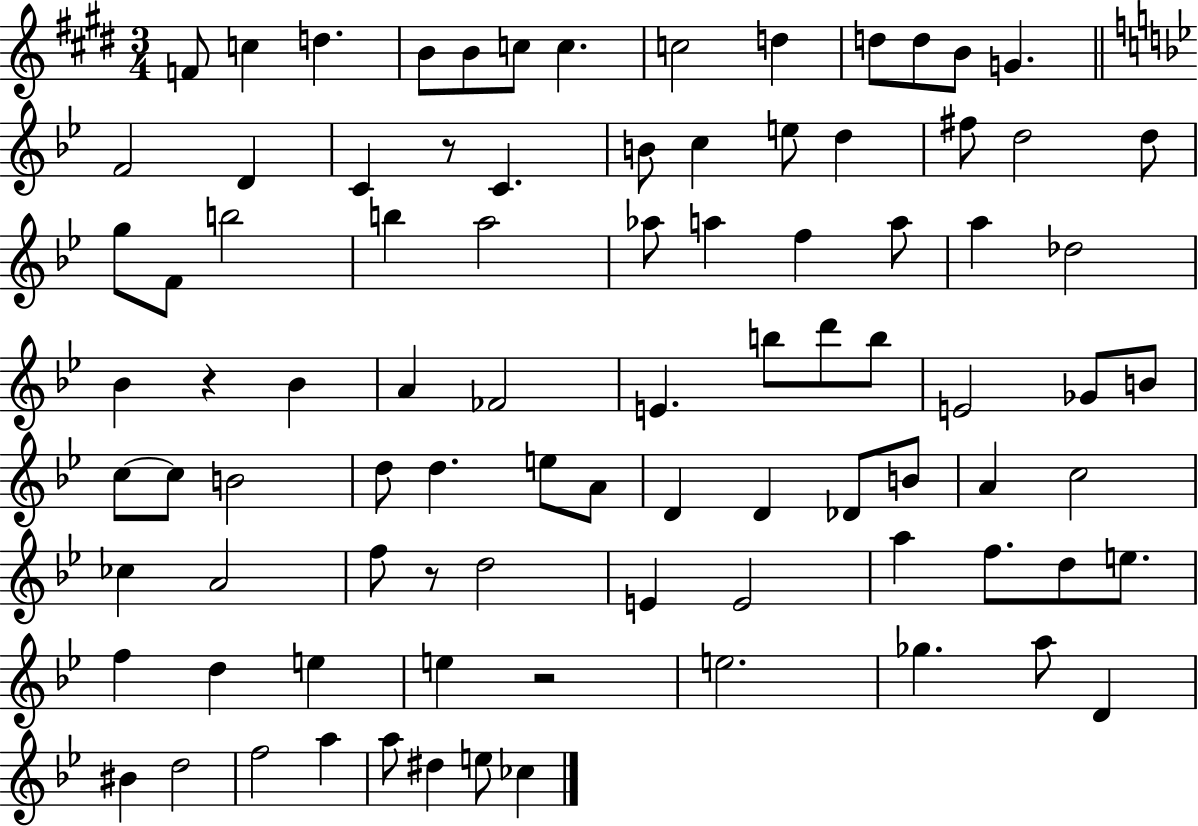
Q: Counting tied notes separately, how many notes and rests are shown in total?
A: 89